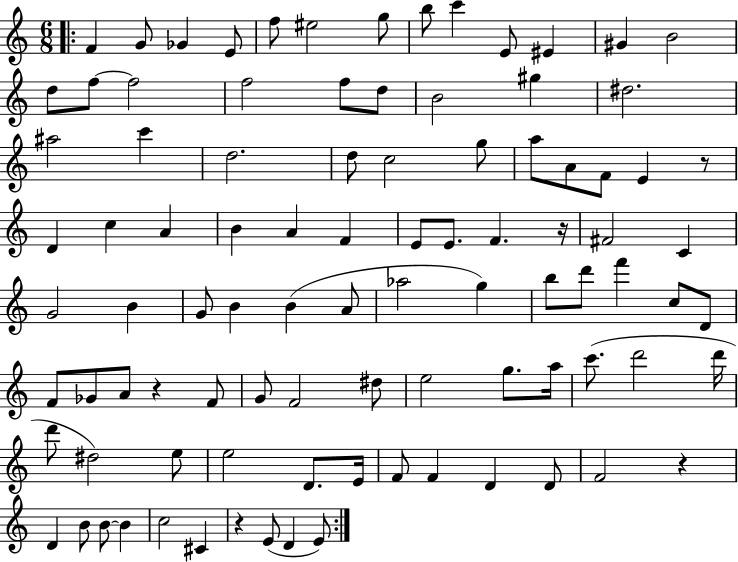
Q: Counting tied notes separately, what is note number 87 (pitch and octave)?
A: E4